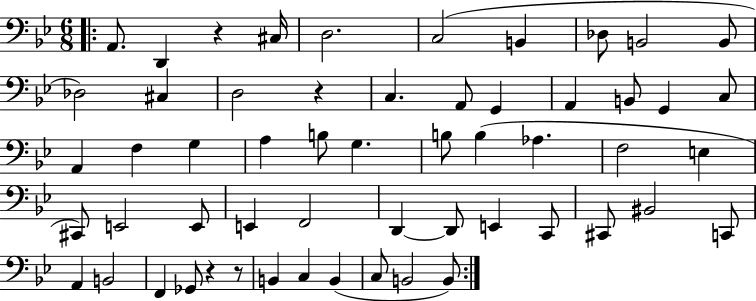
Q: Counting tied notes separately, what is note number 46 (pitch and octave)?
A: Gb2